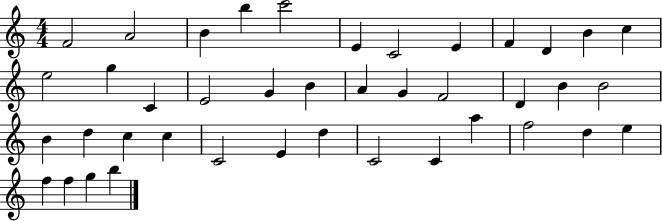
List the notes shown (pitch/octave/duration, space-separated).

F4/h A4/h B4/q B5/q C6/h E4/q C4/h E4/q F4/q D4/q B4/q C5/q E5/h G5/q C4/q E4/h G4/q B4/q A4/q G4/q F4/h D4/q B4/q B4/h B4/q D5/q C5/q C5/q C4/h E4/q D5/q C4/h C4/q A5/q F5/h D5/q E5/q F5/q F5/q G5/q B5/q